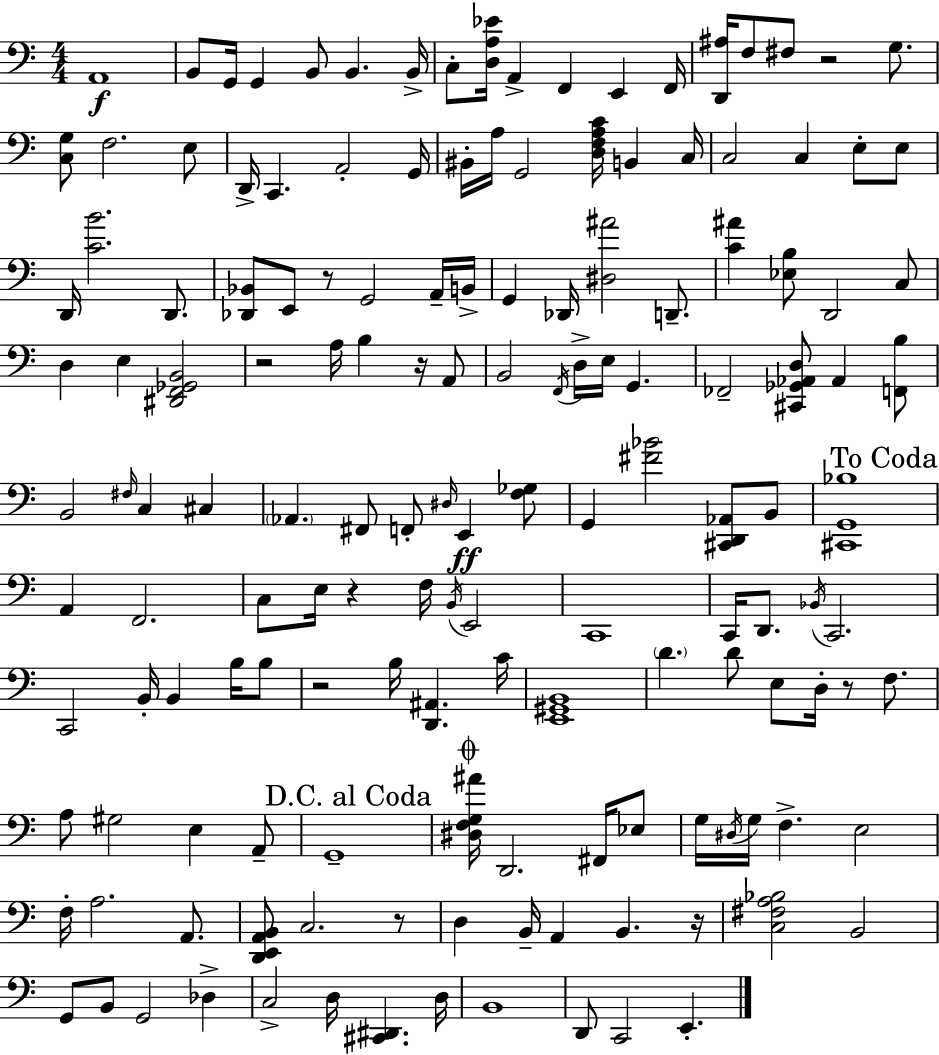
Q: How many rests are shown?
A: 9